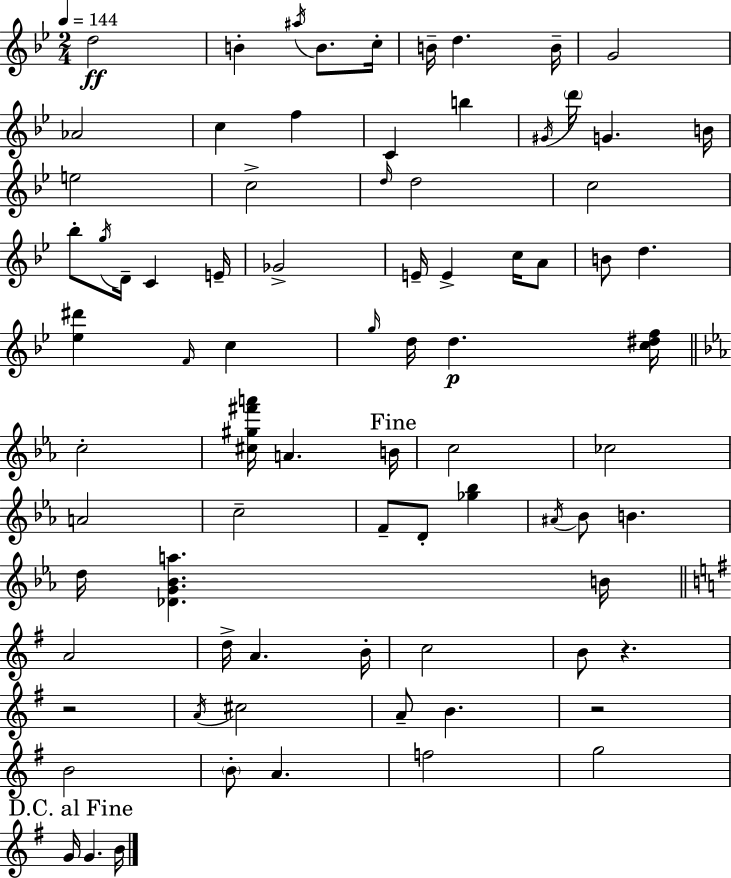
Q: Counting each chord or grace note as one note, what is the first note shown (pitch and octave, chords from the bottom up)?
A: D5